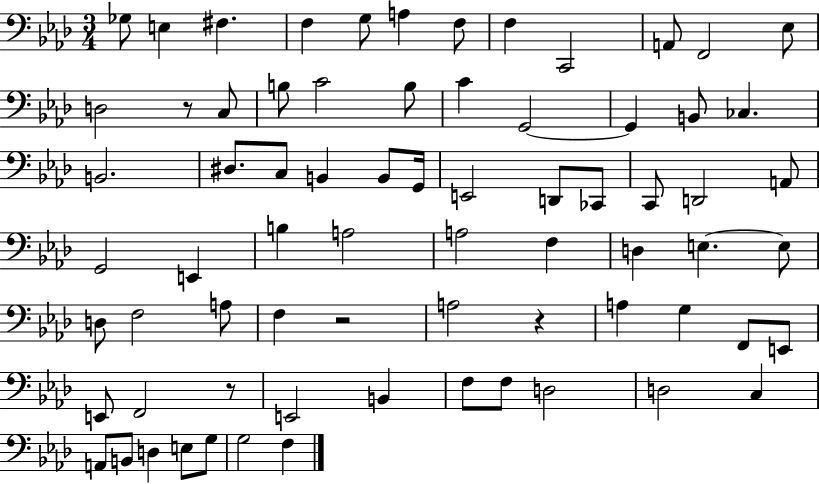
{
  \clef bass
  \numericTimeSignature
  \time 3/4
  \key aes \major
  ges8 e4 fis4. | f4 g8 a4 f8 | f4 c,2 | a,8 f,2 ees8 | \break d2 r8 c8 | b8 c'2 b8 | c'4 g,2~ | g,4 b,8 ces4. | \break b,2. | dis8. c8 b,4 b,8 g,16 | e,2 d,8 ces,8 | c,8 d,2 a,8 | \break g,2 e,4 | b4 a2 | a2 f4 | d4 e4.~ e8 | \break d8 f2 a8 | f4 r2 | a2 r4 | a4 g4 f,8 e,8 | \break e,8 f,2 r8 | e,2 b,4 | f8 f8 d2 | d2 c4 | \break a,8 b,8 d4 e8 g8 | g2 f4 | \bar "|."
}